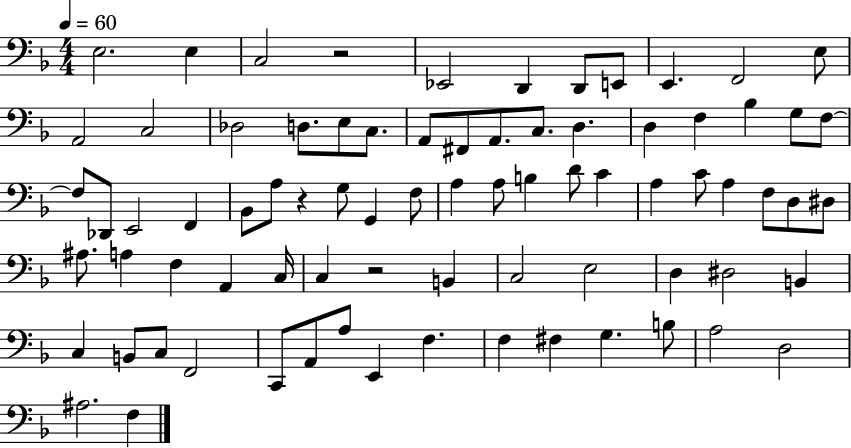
E3/h. E3/q C3/h R/h Eb2/h D2/q D2/e E2/e E2/q. F2/h E3/e A2/h C3/h Db3/h D3/e. E3/e C3/e. A2/e F#2/e A2/e. C3/e. D3/q. D3/q F3/q Bb3/q G3/e F3/e F3/e Db2/e E2/h F2/q Bb2/e A3/e R/q G3/e G2/q F3/e A3/q A3/e B3/q D4/e C4/q A3/q C4/e A3/q F3/e D3/e D#3/e A#3/e. A3/q F3/q A2/q C3/s C3/q R/h B2/q C3/h E3/h D3/q D#3/h B2/q C3/q B2/e C3/e F2/h C2/e A2/e A3/e E2/q F3/q. F3/q F#3/q G3/q. B3/e A3/h D3/h A#3/h. F3/q